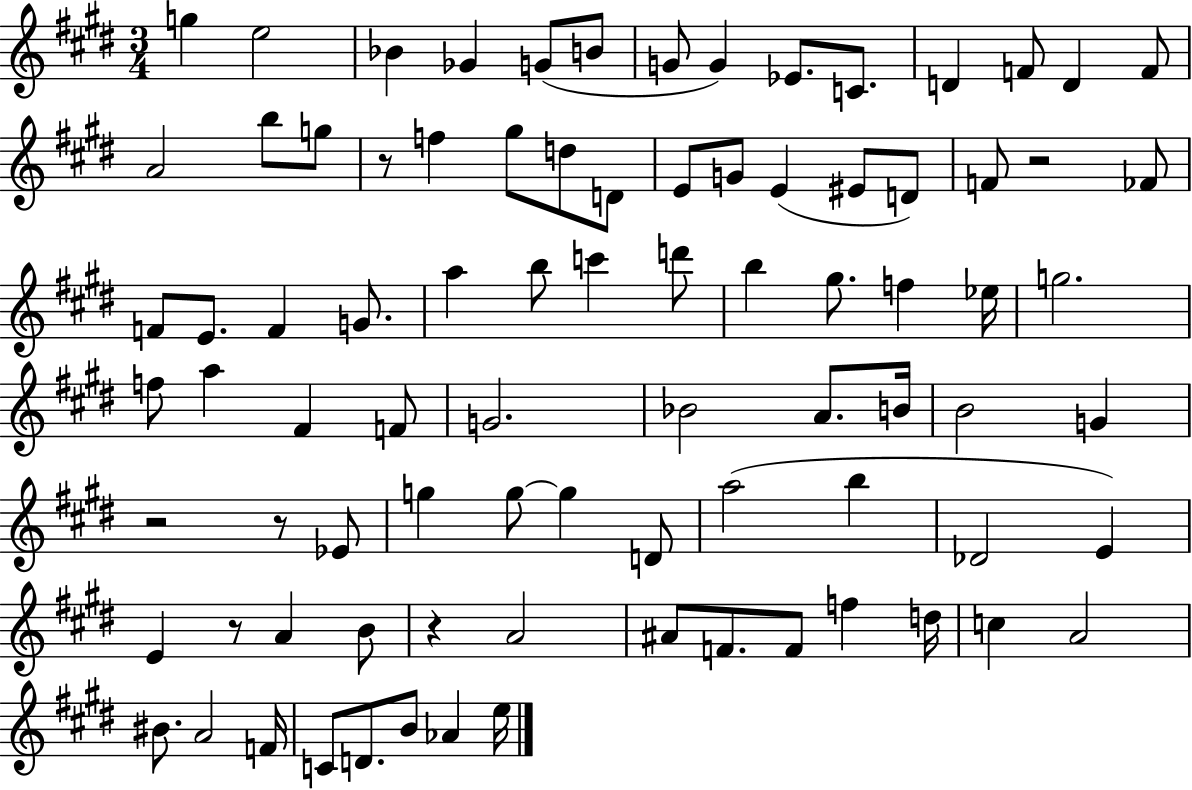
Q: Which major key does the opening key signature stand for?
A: E major